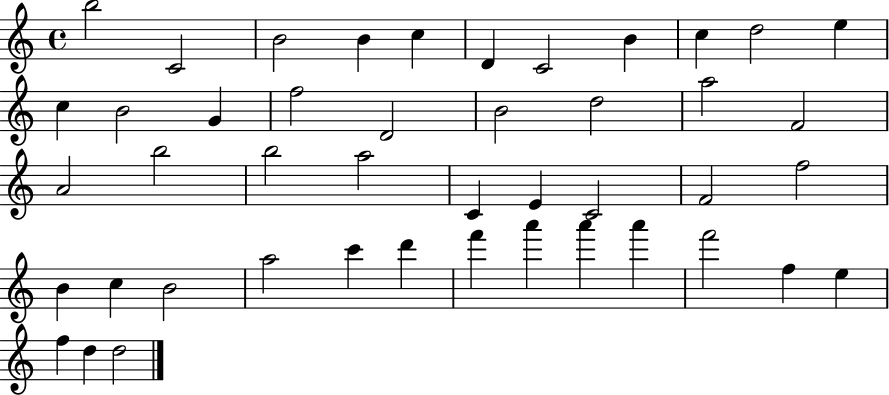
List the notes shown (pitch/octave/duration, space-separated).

B5/h C4/h B4/h B4/q C5/q D4/q C4/h B4/q C5/q D5/h E5/q C5/q B4/h G4/q F5/h D4/h B4/h D5/h A5/h F4/h A4/h B5/h B5/h A5/h C4/q E4/q C4/h F4/h F5/h B4/q C5/q B4/h A5/h C6/q D6/q F6/q A6/q A6/q A6/q F6/h F5/q E5/q F5/q D5/q D5/h